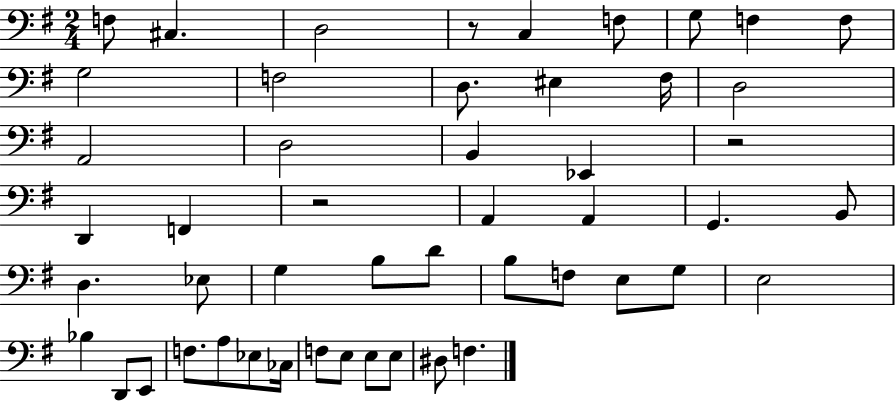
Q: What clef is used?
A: bass